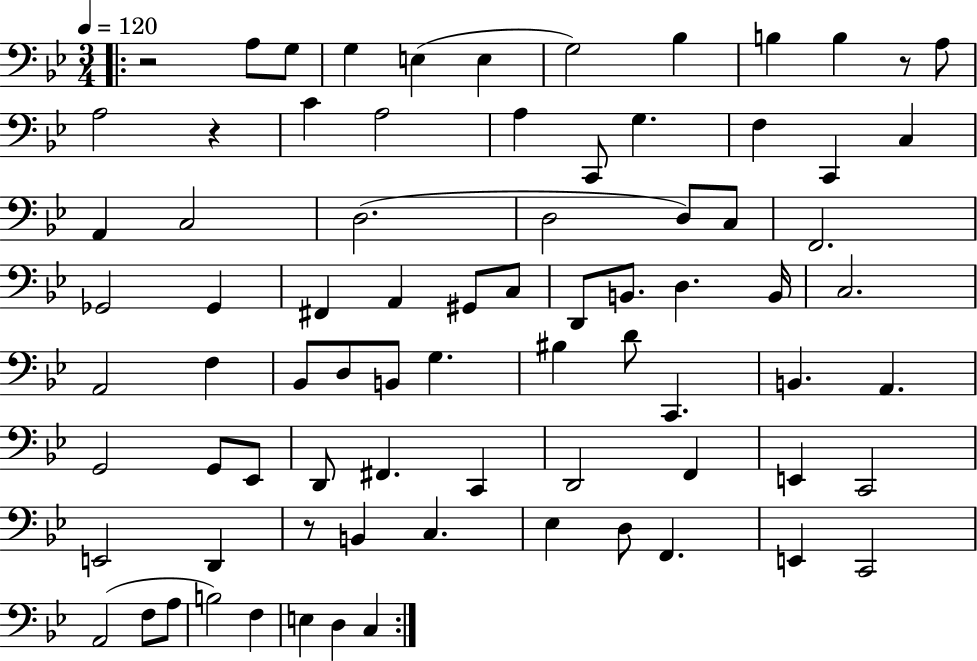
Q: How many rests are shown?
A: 4